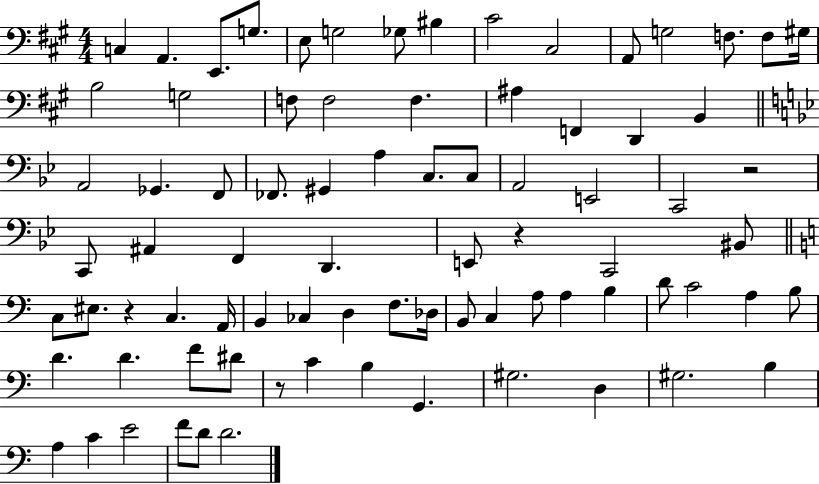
X:1
T:
M:4/4
L:1/8
K:A clef=bass
=C,2 A,,3 E,,3/2 =G,3/2 | E, =G,4 _G, ^B,2 | C4 C,4 | A,, =G,4 =F,3/2 =F, ^G,/2 |
B,4 =G,4 | =F, =F,4 =F,3 | ^A,2 =F,,2 D,,2 B,,2 ||
K:Gm clef=bass
A,,4 _G,,3 F,, | _F,,3/2 ^G,,2 A,2 C,3/2 C, | A,,4 =E,,4 | C,,4 z4 |
C,, ^A,,2 F,,2 D,,3 | =E,, z2 C,,4 ^B,, ||
K:C clef=bass
C, ^E,3/2 z2 C,3 A,,/2 | B,,2 _C,2 D,2 F,3/2 _D,/2 | B,, C,2 A, A,2 B,2 | D C4 A,2 B, |
D3 D3 F ^D | z C2 B,2 G,,3 | ^G,6 D,2 | ^G,6 B,2 |
A,2 C2 E4 | F D D6 |]